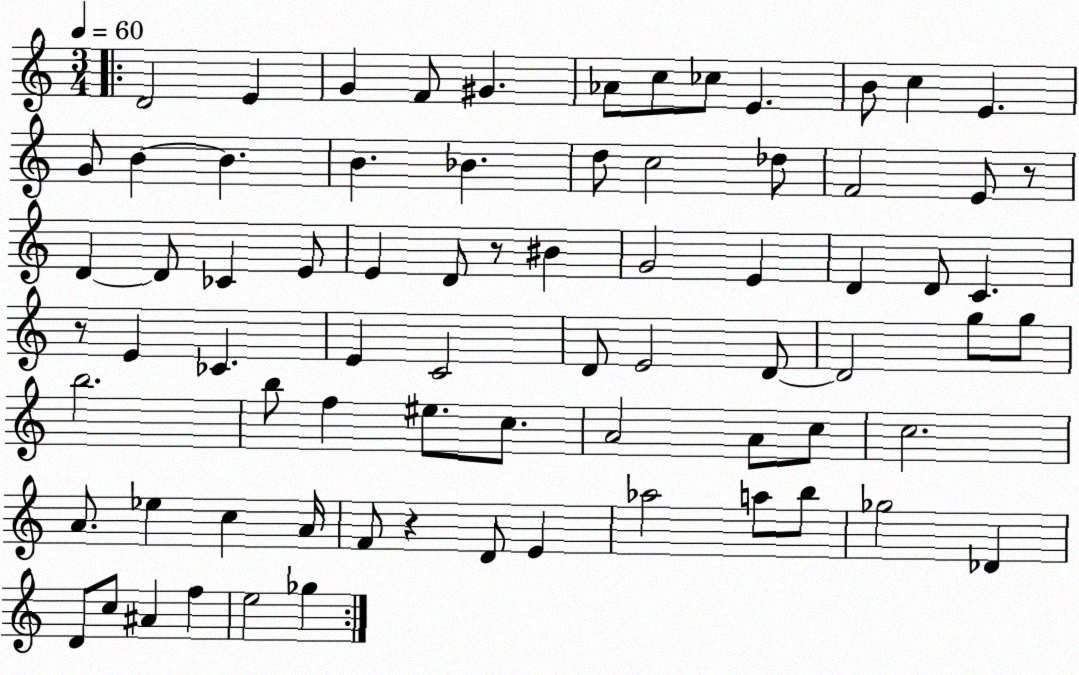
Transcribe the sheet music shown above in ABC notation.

X:1
T:
M:3/4
L:1/8
Q:1/4=60
K:C
|: D4 E2 | G2 F ^G3 | _A c _c E3 | B c2 E3 |
G B2- B3 | B3 _B3 | d c4 _d | F4 E z |
D2- D _C2 E | E2 D z ^B2 | G4 E2 | D2 D C3 |
z E2 _C3 | E2 C4 | D E4 D- | D4 g g |
b6 | b f2 ^e3/2 c3/2 | A4 A c | c6 |
A3/2 _e2 c2 A/2 | F z2 D E2 | _a4 =a b | _g4 _D2 |
D c ^A2 f2 | e4 _g2 :|